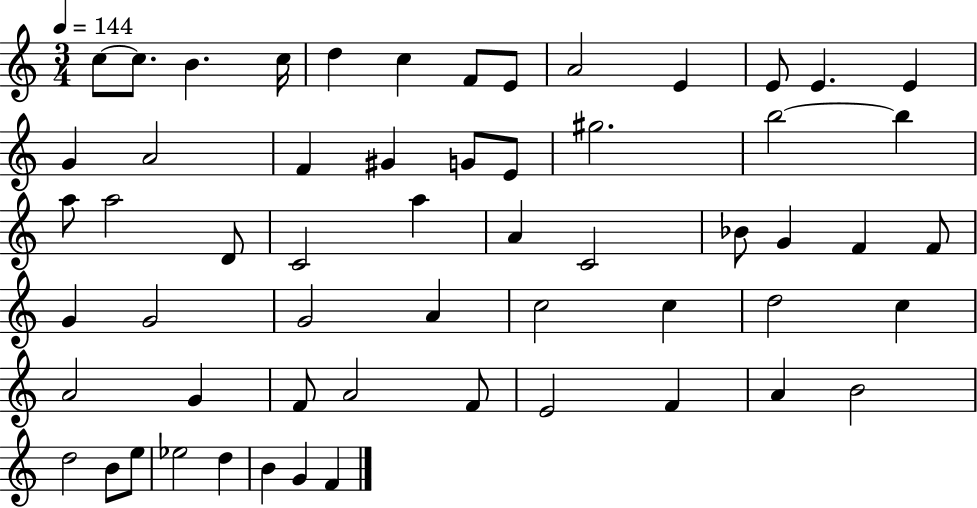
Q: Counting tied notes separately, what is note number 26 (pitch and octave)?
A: C4